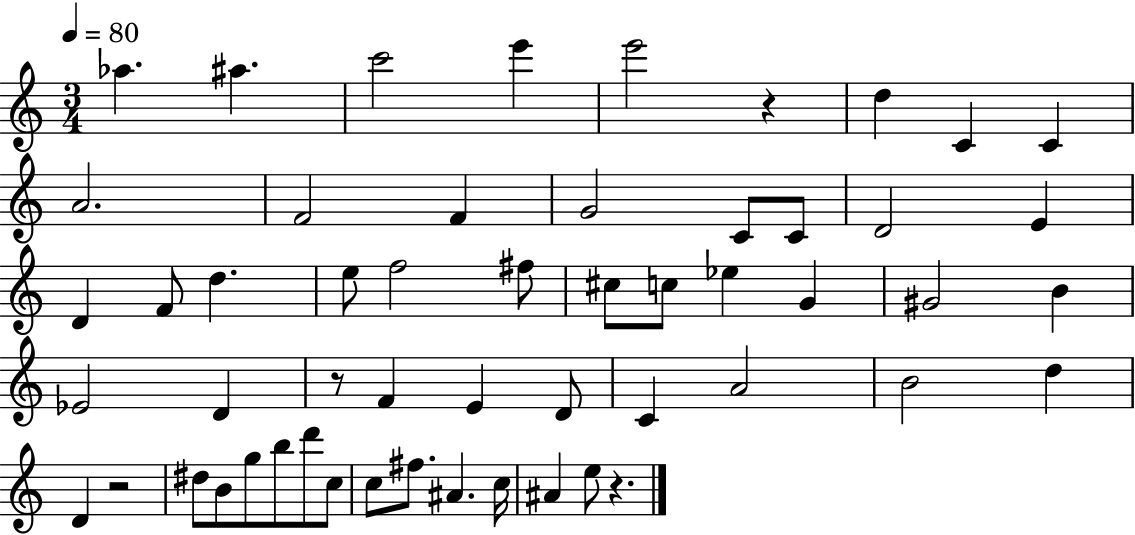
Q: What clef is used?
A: treble